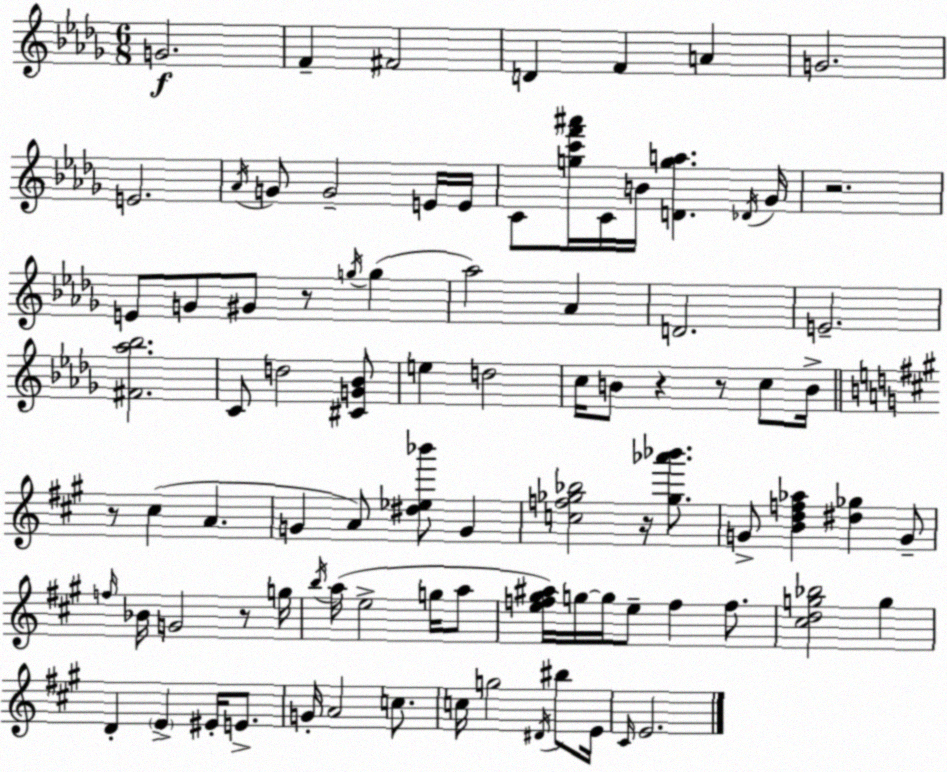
X:1
T:
M:6/8
L:1/8
K:Bbm
!f!=G6 | !tenuto!F2 ^F4 | =D2 F2 =A2 | =G6 |
=E6 | {/A/2} =G !tenuto!=G4 =E/2 =E/2 | C [=gc'f'^a']/2 C/2 =B/2 [=D=g=a]3 {/_D/2} _G/2 | z6 |
=E =G ^G z {/=g/2} (=g2 | a4) A2 | =D6 | !tenuto!=E6 |
[^Fab]6 | C =d4 [^C=GB] | =e2 =d4 | c/2 =B z2 z c !accent!=B/2 ||
K:A
z (c2 A3 | =G2 A) [^d_e_b'] =G2 | [=c=f_g_b]4 z/2 [_g_a'_b']3/2 | !accent!=G [Bd=f_a]2 [^d_g]2 !tenuto!=G |
{=f/2} _B/2 =G4 z =g/2 | {/b/2} (a/2 !accent!e4 =g/2 a | [e=fg^a]/2) =g/2- =g/2 !tenuto!e =f2 =f3/2 | [cd=g_b]4 =g2 |
.D2 !accent!E2 .^E/2 !accent!=E3/2 | .=G/2 A4 =c3/2 | =c/2 =g4 {/^D/2} ^b E/2 | {C/2} E6 |]